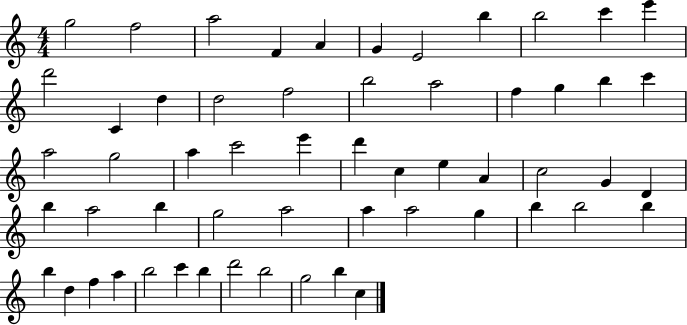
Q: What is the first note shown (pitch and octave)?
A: G5